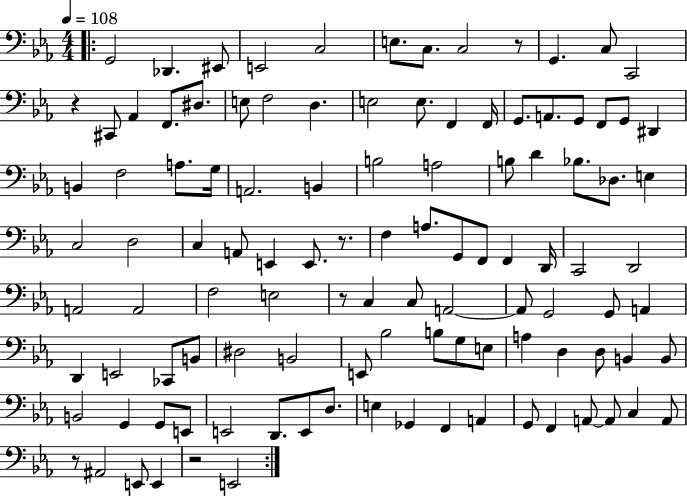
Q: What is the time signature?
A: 4/4